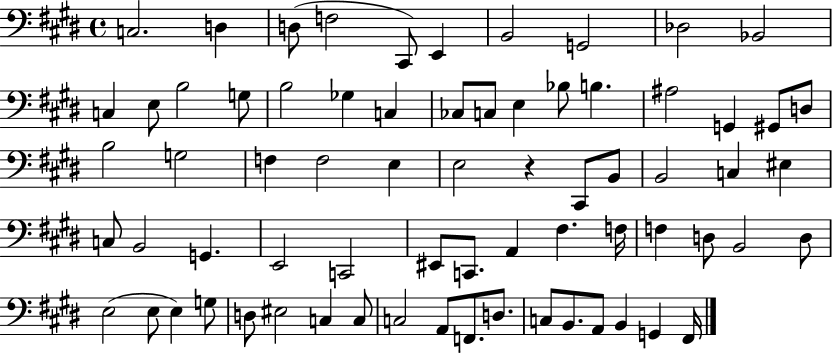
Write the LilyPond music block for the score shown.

{
  \clef bass
  \time 4/4
  \defaultTimeSignature
  \key e \major
  c2. d4 | d8( f2 cis,8) e,4 | b,2 g,2 | des2 bes,2 | \break c4 e8 b2 g8 | b2 ges4 c4 | ces8 c8 e4 bes8 b4. | ais2 g,4 gis,8 d8 | \break b2 g2 | f4 f2 e4 | e2 r4 cis,8 b,8 | b,2 c4 eis4 | \break c8 b,2 g,4. | e,2 c,2 | eis,8 c,8. a,4 fis4. f16 | f4 d8 b,2 d8 | \break e2( e8 e4) g8 | d8 eis2 c4 c8 | c2 a,8 f,8. d8. | c8 b,8. a,8 b,4 g,4 fis,16 | \break \bar "|."
}